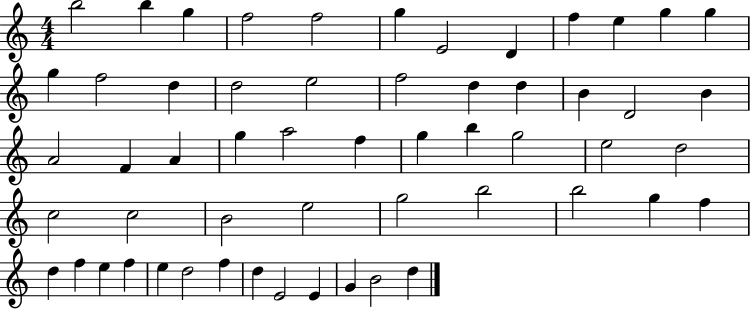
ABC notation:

X:1
T:
M:4/4
L:1/8
K:C
b4 b2 g2 | f4 f4 | g2 E4 D2 | f2 e2 g2 g2 |
g2 f4 d2 | d4 e4 | f4 d2 d2 | B2 D4 B2 |
A4 F2 A2 | g2 a4 f2 | g2 b2 g4 | e4 d4 |
c4 c4 | B4 e4 | g4 b4 | b4 g2 f2 |
d2 f2 e2 f2 | e2 d4 f2 | d2 E4 E2 | G2 B4 d2 |]